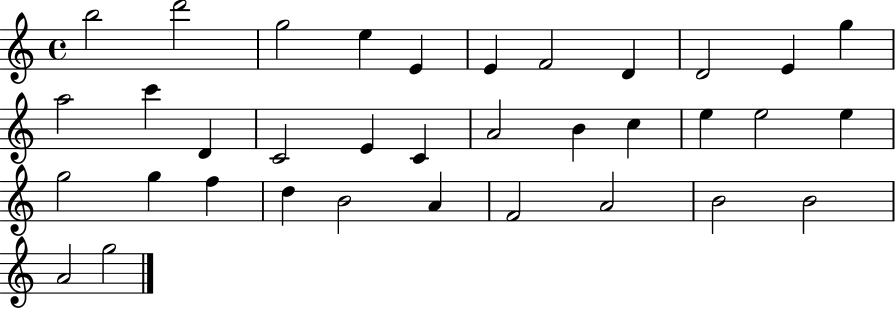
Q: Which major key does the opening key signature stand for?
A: C major